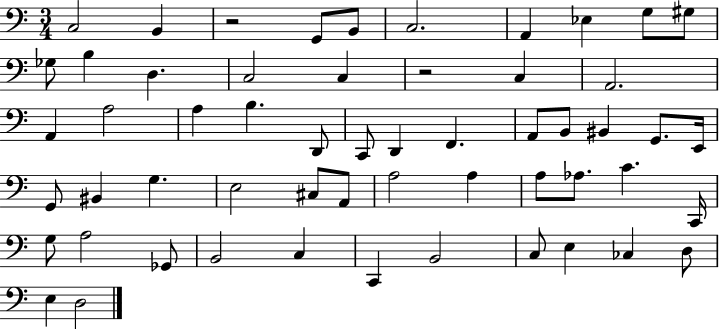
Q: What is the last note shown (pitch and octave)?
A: D3